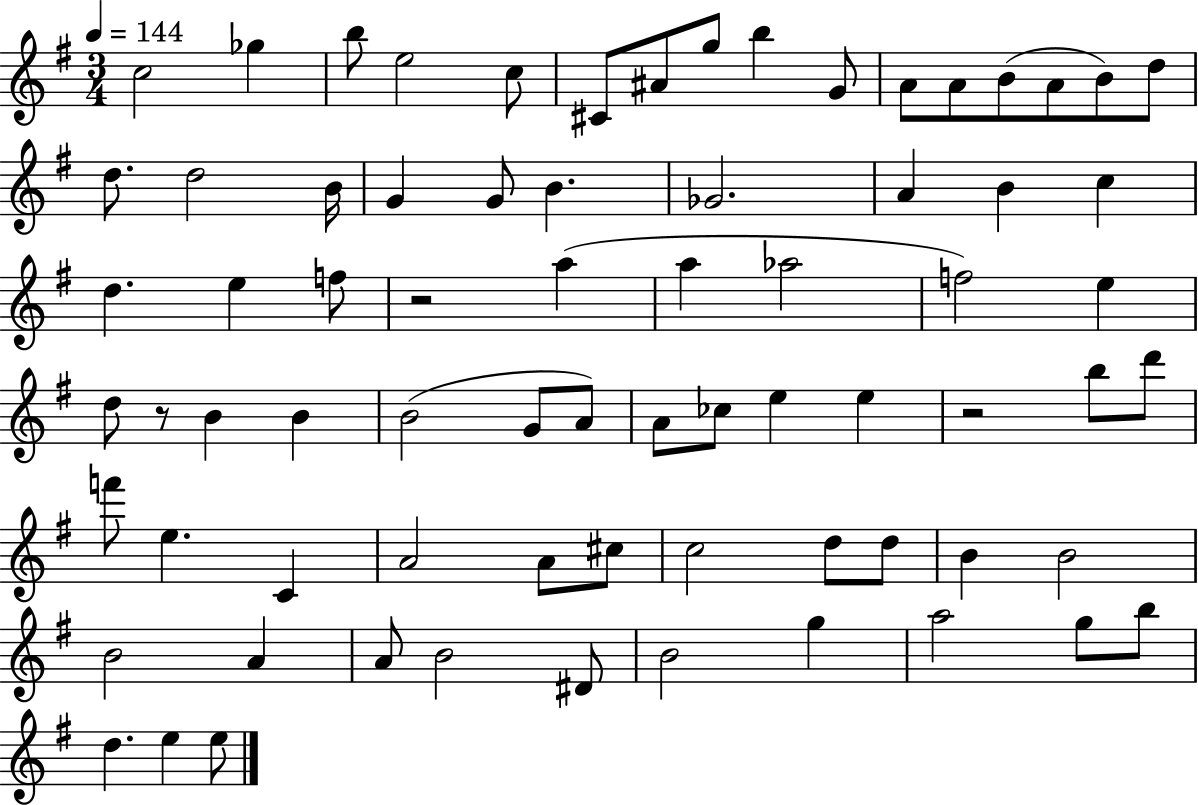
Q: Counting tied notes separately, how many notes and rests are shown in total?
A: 73